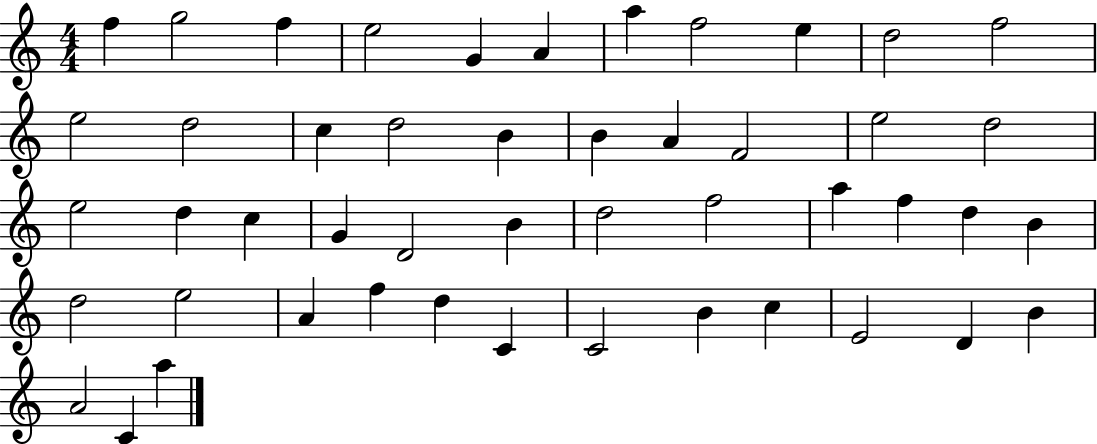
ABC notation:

X:1
T:
M:4/4
L:1/8
K:C
f2 g4 f2 | e4 G2 A2 | a2 f4 e2 | d4 f4 |
e4 d4 | c2 d4 B2 | B2 A2 F4 | e4 d4 |
e4 d2 c2 | G2 D4 B2 | d4 f4 | a2 f2 d2 B2 |
d4 e4 | A2 f2 d2 C2 | C4 B2 c2 | E4 D2 B2 |
A4 C2 a2 |]